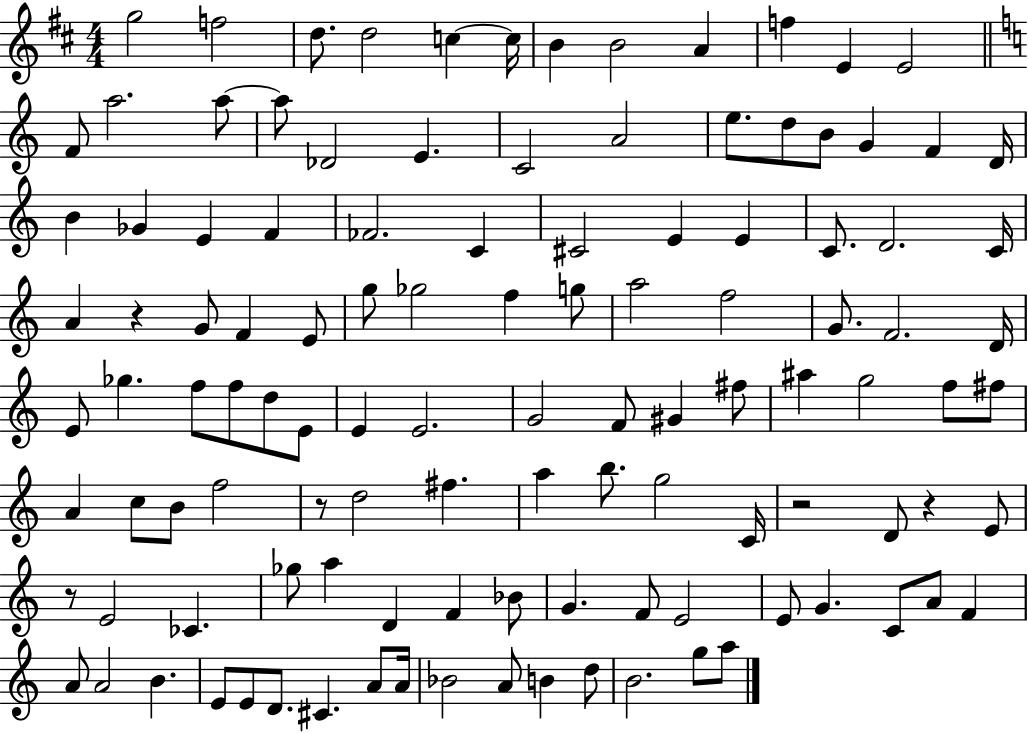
X:1
T:
M:4/4
L:1/8
K:D
g4 =f4 | d3/2 d4 =c2- =c/2 | B2 B4 A2 | =f2 E2 E4 ||
K:C
F a6 a- | a _D4 E3 | C4 A4 | e3/2 d B G2 F2 D/2 |
B2 _G2 E2 F2 | _F6 C2 | ^C4 E2 E2 | C3/2 D6 C/2 |
A2 z2 G F2 E | g _g4 f2 =g | a4 f4 | G3/2 F6 D/2 |
E _g3 f f d E | E2 E6 | G4 F ^G2 ^f | ^a2 g4 f ^f |
A2 c B f4 | z d4 ^f3 | a2 b3/2 g4 C/2 | z4 D z2 E |
z E4 _C3 | _g a2 D2 F2 _B | G3 F E4 | E G3 C A F2 |
A A4 B3 | E E D3/2 ^C3 A A/2 | _B4 A =B2 d | B6 g a |]